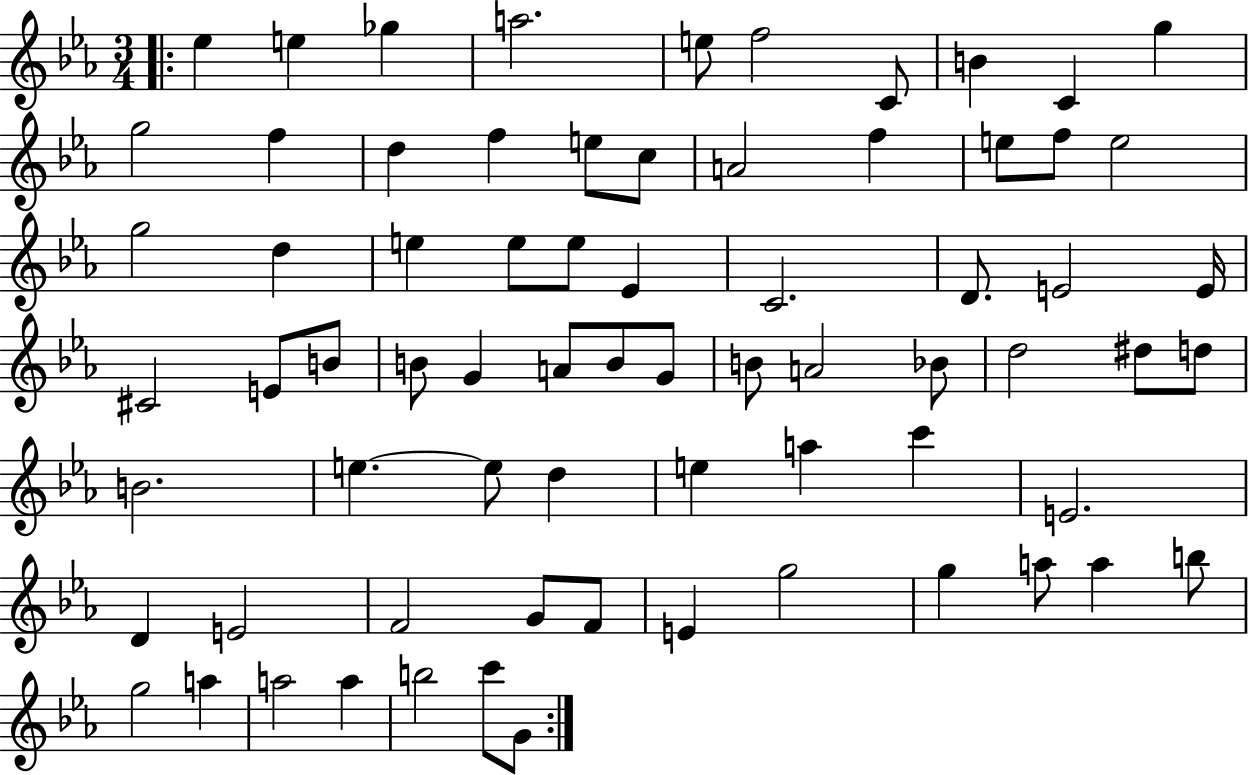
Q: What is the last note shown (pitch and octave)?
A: G4